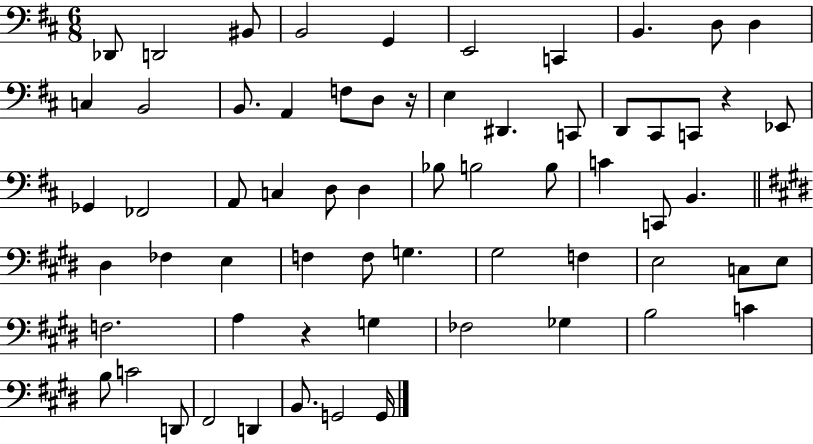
Db2/e D2/h B#2/e B2/h G2/q E2/h C2/q B2/q. D3/e D3/q C3/q B2/h B2/e. A2/q F3/e D3/e R/s E3/q D#2/q. C2/e D2/e C#2/e C2/e R/q Eb2/e Gb2/q Fb2/h A2/e C3/q D3/e D3/q Bb3/e B3/h B3/e C4/q C2/e B2/q. D#3/q Fb3/q E3/q F3/q F3/e G3/q. G#3/h F3/q E3/h C3/e E3/e F3/h. A3/q R/q G3/q Fb3/h Gb3/q B3/h C4/q B3/e C4/h D2/e F#2/h D2/q B2/e. G2/h G2/s